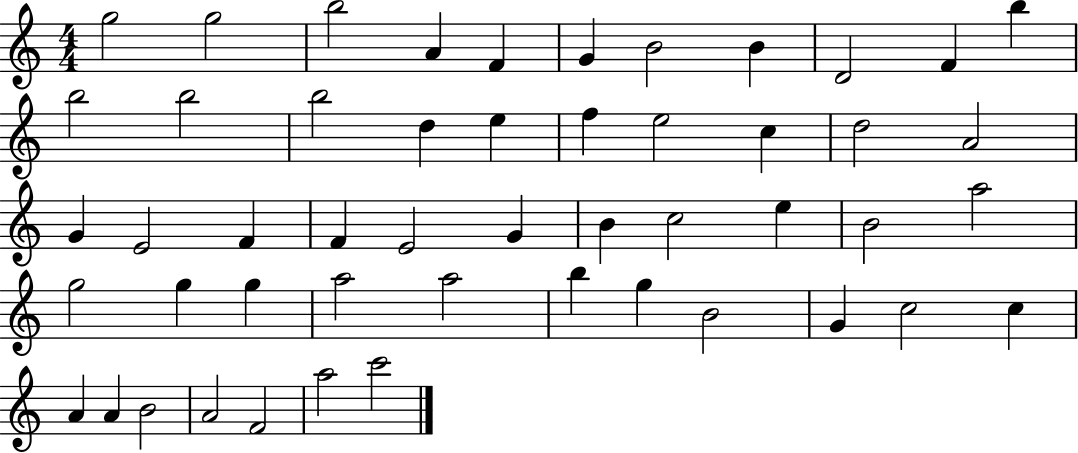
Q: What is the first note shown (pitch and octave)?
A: G5